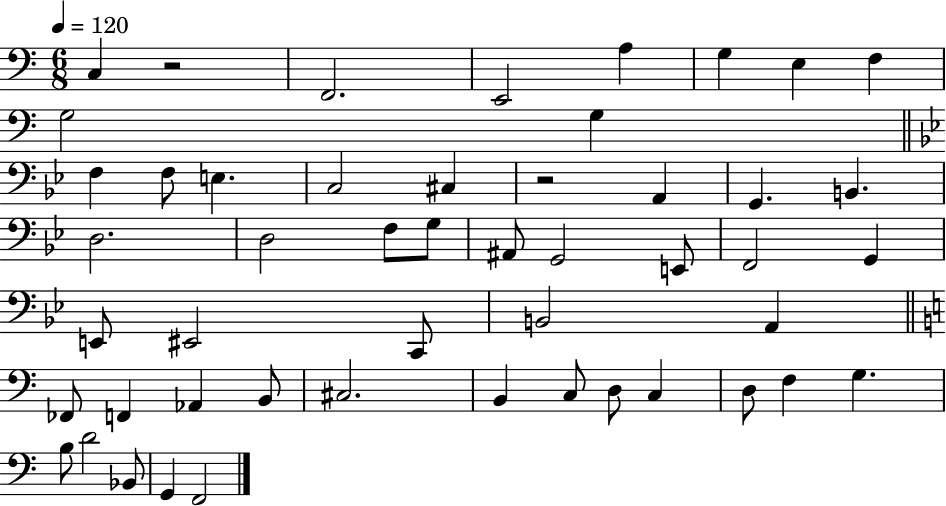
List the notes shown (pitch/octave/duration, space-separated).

C3/q R/h F2/h. E2/h A3/q G3/q E3/q F3/q G3/h G3/q F3/q F3/e E3/q. C3/h C#3/q R/h A2/q G2/q. B2/q. D3/h. D3/h F3/e G3/e A#2/e G2/h E2/e F2/h G2/q E2/e E#2/h C2/e B2/h A2/q Fb2/e F2/q Ab2/q B2/e C#3/h. B2/q C3/e D3/e C3/q D3/e F3/q G3/q. B3/e D4/h Bb2/e G2/q F2/h